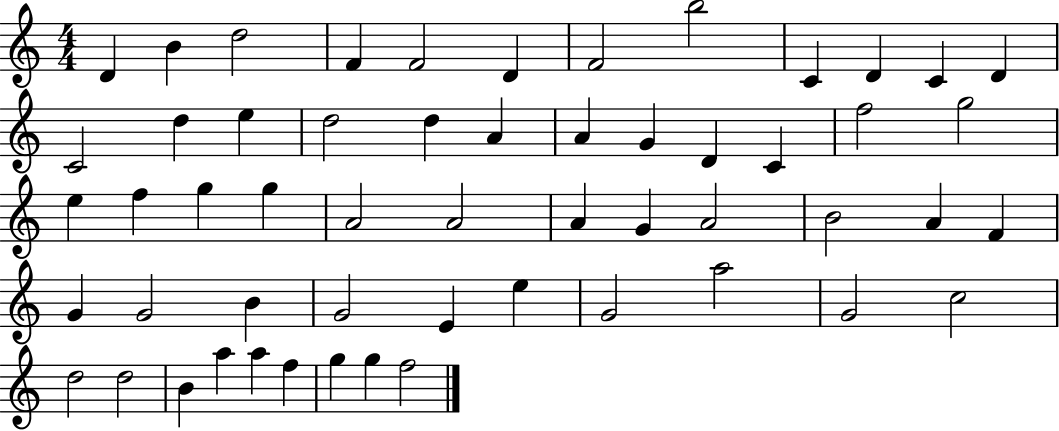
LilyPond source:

{
  \clef treble
  \numericTimeSignature
  \time 4/4
  \key c \major
  d'4 b'4 d''2 | f'4 f'2 d'4 | f'2 b''2 | c'4 d'4 c'4 d'4 | \break c'2 d''4 e''4 | d''2 d''4 a'4 | a'4 g'4 d'4 c'4 | f''2 g''2 | \break e''4 f''4 g''4 g''4 | a'2 a'2 | a'4 g'4 a'2 | b'2 a'4 f'4 | \break g'4 g'2 b'4 | g'2 e'4 e''4 | g'2 a''2 | g'2 c''2 | \break d''2 d''2 | b'4 a''4 a''4 f''4 | g''4 g''4 f''2 | \bar "|."
}